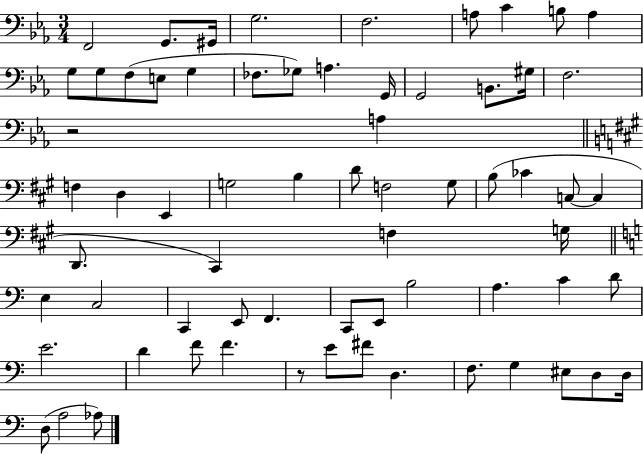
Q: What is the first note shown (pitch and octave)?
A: F2